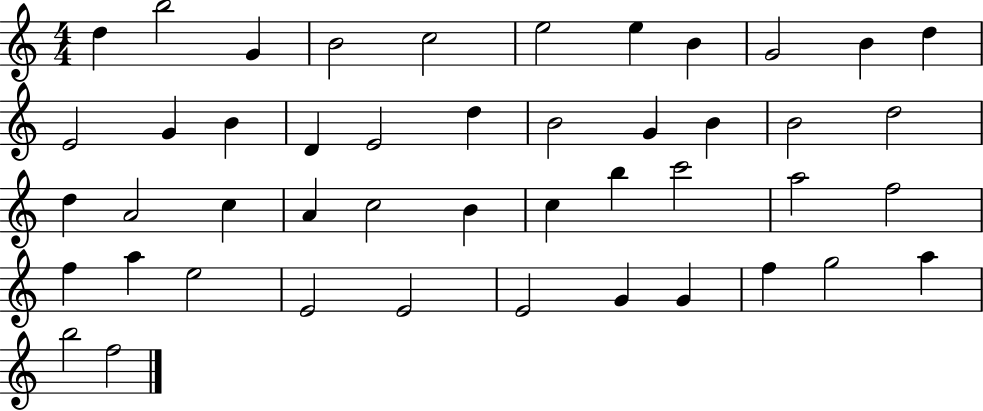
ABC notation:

X:1
T:
M:4/4
L:1/8
K:C
d2 b4 G2 | B4 c4 | e4 e2 B2 | G4 B2 d2 |
E4 G2 B2 | D2 E4 d2 | B4 G2 B2 | B4 d4 |
d2 A4 c2 | A2 c4 B2 | c2 b2 c'4 | a4 f4 |
f2 a2 e4 | E4 E4 | E4 G2 G2 | f2 g4 a2 |
b4 f4 |]